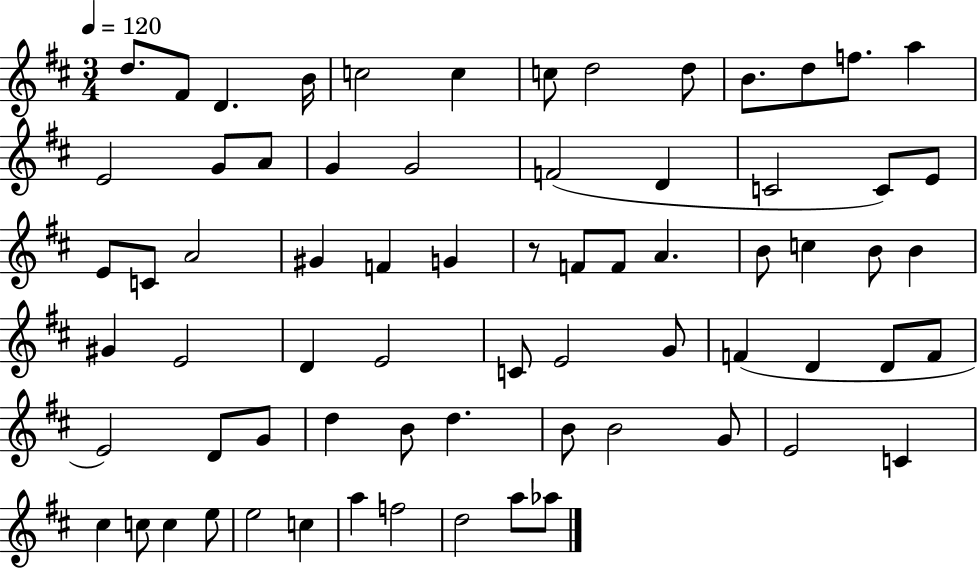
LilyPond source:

{
  \clef treble
  \numericTimeSignature
  \time 3/4
  \key d \major
  \tempo 4 = 120
  d''8. fis'8 d'4. b'16 | c''2 c''4 | c''8 d''2 d''8 | b'8. d''8 f''8. a''4 | \break e'2 g'8 a'8 | g'4 g'2 | f'2( d'4 | c'2 c'8) e'8 | \break e'8 c'8 a'2 | gis'4 f'4 g'4 | r8 f'8 f'8 a'4. | b'8 c''4 b'8 b'4 | \break gis'4 e'2 | d'4 e'2 | c'8 e'2 g'8 | f'4( d'4 d'8 f'8 | \break e'2) d'8 g'8 | d''4 b'8 d''4. | b'8 b'2 g'8 | e'2 c'4 | \break cis''4 c''8 c''4 e''8 | e''2 c''4 | a''4 f''2 | d''2 a''8 aes''8 | \break \bar "|."
}